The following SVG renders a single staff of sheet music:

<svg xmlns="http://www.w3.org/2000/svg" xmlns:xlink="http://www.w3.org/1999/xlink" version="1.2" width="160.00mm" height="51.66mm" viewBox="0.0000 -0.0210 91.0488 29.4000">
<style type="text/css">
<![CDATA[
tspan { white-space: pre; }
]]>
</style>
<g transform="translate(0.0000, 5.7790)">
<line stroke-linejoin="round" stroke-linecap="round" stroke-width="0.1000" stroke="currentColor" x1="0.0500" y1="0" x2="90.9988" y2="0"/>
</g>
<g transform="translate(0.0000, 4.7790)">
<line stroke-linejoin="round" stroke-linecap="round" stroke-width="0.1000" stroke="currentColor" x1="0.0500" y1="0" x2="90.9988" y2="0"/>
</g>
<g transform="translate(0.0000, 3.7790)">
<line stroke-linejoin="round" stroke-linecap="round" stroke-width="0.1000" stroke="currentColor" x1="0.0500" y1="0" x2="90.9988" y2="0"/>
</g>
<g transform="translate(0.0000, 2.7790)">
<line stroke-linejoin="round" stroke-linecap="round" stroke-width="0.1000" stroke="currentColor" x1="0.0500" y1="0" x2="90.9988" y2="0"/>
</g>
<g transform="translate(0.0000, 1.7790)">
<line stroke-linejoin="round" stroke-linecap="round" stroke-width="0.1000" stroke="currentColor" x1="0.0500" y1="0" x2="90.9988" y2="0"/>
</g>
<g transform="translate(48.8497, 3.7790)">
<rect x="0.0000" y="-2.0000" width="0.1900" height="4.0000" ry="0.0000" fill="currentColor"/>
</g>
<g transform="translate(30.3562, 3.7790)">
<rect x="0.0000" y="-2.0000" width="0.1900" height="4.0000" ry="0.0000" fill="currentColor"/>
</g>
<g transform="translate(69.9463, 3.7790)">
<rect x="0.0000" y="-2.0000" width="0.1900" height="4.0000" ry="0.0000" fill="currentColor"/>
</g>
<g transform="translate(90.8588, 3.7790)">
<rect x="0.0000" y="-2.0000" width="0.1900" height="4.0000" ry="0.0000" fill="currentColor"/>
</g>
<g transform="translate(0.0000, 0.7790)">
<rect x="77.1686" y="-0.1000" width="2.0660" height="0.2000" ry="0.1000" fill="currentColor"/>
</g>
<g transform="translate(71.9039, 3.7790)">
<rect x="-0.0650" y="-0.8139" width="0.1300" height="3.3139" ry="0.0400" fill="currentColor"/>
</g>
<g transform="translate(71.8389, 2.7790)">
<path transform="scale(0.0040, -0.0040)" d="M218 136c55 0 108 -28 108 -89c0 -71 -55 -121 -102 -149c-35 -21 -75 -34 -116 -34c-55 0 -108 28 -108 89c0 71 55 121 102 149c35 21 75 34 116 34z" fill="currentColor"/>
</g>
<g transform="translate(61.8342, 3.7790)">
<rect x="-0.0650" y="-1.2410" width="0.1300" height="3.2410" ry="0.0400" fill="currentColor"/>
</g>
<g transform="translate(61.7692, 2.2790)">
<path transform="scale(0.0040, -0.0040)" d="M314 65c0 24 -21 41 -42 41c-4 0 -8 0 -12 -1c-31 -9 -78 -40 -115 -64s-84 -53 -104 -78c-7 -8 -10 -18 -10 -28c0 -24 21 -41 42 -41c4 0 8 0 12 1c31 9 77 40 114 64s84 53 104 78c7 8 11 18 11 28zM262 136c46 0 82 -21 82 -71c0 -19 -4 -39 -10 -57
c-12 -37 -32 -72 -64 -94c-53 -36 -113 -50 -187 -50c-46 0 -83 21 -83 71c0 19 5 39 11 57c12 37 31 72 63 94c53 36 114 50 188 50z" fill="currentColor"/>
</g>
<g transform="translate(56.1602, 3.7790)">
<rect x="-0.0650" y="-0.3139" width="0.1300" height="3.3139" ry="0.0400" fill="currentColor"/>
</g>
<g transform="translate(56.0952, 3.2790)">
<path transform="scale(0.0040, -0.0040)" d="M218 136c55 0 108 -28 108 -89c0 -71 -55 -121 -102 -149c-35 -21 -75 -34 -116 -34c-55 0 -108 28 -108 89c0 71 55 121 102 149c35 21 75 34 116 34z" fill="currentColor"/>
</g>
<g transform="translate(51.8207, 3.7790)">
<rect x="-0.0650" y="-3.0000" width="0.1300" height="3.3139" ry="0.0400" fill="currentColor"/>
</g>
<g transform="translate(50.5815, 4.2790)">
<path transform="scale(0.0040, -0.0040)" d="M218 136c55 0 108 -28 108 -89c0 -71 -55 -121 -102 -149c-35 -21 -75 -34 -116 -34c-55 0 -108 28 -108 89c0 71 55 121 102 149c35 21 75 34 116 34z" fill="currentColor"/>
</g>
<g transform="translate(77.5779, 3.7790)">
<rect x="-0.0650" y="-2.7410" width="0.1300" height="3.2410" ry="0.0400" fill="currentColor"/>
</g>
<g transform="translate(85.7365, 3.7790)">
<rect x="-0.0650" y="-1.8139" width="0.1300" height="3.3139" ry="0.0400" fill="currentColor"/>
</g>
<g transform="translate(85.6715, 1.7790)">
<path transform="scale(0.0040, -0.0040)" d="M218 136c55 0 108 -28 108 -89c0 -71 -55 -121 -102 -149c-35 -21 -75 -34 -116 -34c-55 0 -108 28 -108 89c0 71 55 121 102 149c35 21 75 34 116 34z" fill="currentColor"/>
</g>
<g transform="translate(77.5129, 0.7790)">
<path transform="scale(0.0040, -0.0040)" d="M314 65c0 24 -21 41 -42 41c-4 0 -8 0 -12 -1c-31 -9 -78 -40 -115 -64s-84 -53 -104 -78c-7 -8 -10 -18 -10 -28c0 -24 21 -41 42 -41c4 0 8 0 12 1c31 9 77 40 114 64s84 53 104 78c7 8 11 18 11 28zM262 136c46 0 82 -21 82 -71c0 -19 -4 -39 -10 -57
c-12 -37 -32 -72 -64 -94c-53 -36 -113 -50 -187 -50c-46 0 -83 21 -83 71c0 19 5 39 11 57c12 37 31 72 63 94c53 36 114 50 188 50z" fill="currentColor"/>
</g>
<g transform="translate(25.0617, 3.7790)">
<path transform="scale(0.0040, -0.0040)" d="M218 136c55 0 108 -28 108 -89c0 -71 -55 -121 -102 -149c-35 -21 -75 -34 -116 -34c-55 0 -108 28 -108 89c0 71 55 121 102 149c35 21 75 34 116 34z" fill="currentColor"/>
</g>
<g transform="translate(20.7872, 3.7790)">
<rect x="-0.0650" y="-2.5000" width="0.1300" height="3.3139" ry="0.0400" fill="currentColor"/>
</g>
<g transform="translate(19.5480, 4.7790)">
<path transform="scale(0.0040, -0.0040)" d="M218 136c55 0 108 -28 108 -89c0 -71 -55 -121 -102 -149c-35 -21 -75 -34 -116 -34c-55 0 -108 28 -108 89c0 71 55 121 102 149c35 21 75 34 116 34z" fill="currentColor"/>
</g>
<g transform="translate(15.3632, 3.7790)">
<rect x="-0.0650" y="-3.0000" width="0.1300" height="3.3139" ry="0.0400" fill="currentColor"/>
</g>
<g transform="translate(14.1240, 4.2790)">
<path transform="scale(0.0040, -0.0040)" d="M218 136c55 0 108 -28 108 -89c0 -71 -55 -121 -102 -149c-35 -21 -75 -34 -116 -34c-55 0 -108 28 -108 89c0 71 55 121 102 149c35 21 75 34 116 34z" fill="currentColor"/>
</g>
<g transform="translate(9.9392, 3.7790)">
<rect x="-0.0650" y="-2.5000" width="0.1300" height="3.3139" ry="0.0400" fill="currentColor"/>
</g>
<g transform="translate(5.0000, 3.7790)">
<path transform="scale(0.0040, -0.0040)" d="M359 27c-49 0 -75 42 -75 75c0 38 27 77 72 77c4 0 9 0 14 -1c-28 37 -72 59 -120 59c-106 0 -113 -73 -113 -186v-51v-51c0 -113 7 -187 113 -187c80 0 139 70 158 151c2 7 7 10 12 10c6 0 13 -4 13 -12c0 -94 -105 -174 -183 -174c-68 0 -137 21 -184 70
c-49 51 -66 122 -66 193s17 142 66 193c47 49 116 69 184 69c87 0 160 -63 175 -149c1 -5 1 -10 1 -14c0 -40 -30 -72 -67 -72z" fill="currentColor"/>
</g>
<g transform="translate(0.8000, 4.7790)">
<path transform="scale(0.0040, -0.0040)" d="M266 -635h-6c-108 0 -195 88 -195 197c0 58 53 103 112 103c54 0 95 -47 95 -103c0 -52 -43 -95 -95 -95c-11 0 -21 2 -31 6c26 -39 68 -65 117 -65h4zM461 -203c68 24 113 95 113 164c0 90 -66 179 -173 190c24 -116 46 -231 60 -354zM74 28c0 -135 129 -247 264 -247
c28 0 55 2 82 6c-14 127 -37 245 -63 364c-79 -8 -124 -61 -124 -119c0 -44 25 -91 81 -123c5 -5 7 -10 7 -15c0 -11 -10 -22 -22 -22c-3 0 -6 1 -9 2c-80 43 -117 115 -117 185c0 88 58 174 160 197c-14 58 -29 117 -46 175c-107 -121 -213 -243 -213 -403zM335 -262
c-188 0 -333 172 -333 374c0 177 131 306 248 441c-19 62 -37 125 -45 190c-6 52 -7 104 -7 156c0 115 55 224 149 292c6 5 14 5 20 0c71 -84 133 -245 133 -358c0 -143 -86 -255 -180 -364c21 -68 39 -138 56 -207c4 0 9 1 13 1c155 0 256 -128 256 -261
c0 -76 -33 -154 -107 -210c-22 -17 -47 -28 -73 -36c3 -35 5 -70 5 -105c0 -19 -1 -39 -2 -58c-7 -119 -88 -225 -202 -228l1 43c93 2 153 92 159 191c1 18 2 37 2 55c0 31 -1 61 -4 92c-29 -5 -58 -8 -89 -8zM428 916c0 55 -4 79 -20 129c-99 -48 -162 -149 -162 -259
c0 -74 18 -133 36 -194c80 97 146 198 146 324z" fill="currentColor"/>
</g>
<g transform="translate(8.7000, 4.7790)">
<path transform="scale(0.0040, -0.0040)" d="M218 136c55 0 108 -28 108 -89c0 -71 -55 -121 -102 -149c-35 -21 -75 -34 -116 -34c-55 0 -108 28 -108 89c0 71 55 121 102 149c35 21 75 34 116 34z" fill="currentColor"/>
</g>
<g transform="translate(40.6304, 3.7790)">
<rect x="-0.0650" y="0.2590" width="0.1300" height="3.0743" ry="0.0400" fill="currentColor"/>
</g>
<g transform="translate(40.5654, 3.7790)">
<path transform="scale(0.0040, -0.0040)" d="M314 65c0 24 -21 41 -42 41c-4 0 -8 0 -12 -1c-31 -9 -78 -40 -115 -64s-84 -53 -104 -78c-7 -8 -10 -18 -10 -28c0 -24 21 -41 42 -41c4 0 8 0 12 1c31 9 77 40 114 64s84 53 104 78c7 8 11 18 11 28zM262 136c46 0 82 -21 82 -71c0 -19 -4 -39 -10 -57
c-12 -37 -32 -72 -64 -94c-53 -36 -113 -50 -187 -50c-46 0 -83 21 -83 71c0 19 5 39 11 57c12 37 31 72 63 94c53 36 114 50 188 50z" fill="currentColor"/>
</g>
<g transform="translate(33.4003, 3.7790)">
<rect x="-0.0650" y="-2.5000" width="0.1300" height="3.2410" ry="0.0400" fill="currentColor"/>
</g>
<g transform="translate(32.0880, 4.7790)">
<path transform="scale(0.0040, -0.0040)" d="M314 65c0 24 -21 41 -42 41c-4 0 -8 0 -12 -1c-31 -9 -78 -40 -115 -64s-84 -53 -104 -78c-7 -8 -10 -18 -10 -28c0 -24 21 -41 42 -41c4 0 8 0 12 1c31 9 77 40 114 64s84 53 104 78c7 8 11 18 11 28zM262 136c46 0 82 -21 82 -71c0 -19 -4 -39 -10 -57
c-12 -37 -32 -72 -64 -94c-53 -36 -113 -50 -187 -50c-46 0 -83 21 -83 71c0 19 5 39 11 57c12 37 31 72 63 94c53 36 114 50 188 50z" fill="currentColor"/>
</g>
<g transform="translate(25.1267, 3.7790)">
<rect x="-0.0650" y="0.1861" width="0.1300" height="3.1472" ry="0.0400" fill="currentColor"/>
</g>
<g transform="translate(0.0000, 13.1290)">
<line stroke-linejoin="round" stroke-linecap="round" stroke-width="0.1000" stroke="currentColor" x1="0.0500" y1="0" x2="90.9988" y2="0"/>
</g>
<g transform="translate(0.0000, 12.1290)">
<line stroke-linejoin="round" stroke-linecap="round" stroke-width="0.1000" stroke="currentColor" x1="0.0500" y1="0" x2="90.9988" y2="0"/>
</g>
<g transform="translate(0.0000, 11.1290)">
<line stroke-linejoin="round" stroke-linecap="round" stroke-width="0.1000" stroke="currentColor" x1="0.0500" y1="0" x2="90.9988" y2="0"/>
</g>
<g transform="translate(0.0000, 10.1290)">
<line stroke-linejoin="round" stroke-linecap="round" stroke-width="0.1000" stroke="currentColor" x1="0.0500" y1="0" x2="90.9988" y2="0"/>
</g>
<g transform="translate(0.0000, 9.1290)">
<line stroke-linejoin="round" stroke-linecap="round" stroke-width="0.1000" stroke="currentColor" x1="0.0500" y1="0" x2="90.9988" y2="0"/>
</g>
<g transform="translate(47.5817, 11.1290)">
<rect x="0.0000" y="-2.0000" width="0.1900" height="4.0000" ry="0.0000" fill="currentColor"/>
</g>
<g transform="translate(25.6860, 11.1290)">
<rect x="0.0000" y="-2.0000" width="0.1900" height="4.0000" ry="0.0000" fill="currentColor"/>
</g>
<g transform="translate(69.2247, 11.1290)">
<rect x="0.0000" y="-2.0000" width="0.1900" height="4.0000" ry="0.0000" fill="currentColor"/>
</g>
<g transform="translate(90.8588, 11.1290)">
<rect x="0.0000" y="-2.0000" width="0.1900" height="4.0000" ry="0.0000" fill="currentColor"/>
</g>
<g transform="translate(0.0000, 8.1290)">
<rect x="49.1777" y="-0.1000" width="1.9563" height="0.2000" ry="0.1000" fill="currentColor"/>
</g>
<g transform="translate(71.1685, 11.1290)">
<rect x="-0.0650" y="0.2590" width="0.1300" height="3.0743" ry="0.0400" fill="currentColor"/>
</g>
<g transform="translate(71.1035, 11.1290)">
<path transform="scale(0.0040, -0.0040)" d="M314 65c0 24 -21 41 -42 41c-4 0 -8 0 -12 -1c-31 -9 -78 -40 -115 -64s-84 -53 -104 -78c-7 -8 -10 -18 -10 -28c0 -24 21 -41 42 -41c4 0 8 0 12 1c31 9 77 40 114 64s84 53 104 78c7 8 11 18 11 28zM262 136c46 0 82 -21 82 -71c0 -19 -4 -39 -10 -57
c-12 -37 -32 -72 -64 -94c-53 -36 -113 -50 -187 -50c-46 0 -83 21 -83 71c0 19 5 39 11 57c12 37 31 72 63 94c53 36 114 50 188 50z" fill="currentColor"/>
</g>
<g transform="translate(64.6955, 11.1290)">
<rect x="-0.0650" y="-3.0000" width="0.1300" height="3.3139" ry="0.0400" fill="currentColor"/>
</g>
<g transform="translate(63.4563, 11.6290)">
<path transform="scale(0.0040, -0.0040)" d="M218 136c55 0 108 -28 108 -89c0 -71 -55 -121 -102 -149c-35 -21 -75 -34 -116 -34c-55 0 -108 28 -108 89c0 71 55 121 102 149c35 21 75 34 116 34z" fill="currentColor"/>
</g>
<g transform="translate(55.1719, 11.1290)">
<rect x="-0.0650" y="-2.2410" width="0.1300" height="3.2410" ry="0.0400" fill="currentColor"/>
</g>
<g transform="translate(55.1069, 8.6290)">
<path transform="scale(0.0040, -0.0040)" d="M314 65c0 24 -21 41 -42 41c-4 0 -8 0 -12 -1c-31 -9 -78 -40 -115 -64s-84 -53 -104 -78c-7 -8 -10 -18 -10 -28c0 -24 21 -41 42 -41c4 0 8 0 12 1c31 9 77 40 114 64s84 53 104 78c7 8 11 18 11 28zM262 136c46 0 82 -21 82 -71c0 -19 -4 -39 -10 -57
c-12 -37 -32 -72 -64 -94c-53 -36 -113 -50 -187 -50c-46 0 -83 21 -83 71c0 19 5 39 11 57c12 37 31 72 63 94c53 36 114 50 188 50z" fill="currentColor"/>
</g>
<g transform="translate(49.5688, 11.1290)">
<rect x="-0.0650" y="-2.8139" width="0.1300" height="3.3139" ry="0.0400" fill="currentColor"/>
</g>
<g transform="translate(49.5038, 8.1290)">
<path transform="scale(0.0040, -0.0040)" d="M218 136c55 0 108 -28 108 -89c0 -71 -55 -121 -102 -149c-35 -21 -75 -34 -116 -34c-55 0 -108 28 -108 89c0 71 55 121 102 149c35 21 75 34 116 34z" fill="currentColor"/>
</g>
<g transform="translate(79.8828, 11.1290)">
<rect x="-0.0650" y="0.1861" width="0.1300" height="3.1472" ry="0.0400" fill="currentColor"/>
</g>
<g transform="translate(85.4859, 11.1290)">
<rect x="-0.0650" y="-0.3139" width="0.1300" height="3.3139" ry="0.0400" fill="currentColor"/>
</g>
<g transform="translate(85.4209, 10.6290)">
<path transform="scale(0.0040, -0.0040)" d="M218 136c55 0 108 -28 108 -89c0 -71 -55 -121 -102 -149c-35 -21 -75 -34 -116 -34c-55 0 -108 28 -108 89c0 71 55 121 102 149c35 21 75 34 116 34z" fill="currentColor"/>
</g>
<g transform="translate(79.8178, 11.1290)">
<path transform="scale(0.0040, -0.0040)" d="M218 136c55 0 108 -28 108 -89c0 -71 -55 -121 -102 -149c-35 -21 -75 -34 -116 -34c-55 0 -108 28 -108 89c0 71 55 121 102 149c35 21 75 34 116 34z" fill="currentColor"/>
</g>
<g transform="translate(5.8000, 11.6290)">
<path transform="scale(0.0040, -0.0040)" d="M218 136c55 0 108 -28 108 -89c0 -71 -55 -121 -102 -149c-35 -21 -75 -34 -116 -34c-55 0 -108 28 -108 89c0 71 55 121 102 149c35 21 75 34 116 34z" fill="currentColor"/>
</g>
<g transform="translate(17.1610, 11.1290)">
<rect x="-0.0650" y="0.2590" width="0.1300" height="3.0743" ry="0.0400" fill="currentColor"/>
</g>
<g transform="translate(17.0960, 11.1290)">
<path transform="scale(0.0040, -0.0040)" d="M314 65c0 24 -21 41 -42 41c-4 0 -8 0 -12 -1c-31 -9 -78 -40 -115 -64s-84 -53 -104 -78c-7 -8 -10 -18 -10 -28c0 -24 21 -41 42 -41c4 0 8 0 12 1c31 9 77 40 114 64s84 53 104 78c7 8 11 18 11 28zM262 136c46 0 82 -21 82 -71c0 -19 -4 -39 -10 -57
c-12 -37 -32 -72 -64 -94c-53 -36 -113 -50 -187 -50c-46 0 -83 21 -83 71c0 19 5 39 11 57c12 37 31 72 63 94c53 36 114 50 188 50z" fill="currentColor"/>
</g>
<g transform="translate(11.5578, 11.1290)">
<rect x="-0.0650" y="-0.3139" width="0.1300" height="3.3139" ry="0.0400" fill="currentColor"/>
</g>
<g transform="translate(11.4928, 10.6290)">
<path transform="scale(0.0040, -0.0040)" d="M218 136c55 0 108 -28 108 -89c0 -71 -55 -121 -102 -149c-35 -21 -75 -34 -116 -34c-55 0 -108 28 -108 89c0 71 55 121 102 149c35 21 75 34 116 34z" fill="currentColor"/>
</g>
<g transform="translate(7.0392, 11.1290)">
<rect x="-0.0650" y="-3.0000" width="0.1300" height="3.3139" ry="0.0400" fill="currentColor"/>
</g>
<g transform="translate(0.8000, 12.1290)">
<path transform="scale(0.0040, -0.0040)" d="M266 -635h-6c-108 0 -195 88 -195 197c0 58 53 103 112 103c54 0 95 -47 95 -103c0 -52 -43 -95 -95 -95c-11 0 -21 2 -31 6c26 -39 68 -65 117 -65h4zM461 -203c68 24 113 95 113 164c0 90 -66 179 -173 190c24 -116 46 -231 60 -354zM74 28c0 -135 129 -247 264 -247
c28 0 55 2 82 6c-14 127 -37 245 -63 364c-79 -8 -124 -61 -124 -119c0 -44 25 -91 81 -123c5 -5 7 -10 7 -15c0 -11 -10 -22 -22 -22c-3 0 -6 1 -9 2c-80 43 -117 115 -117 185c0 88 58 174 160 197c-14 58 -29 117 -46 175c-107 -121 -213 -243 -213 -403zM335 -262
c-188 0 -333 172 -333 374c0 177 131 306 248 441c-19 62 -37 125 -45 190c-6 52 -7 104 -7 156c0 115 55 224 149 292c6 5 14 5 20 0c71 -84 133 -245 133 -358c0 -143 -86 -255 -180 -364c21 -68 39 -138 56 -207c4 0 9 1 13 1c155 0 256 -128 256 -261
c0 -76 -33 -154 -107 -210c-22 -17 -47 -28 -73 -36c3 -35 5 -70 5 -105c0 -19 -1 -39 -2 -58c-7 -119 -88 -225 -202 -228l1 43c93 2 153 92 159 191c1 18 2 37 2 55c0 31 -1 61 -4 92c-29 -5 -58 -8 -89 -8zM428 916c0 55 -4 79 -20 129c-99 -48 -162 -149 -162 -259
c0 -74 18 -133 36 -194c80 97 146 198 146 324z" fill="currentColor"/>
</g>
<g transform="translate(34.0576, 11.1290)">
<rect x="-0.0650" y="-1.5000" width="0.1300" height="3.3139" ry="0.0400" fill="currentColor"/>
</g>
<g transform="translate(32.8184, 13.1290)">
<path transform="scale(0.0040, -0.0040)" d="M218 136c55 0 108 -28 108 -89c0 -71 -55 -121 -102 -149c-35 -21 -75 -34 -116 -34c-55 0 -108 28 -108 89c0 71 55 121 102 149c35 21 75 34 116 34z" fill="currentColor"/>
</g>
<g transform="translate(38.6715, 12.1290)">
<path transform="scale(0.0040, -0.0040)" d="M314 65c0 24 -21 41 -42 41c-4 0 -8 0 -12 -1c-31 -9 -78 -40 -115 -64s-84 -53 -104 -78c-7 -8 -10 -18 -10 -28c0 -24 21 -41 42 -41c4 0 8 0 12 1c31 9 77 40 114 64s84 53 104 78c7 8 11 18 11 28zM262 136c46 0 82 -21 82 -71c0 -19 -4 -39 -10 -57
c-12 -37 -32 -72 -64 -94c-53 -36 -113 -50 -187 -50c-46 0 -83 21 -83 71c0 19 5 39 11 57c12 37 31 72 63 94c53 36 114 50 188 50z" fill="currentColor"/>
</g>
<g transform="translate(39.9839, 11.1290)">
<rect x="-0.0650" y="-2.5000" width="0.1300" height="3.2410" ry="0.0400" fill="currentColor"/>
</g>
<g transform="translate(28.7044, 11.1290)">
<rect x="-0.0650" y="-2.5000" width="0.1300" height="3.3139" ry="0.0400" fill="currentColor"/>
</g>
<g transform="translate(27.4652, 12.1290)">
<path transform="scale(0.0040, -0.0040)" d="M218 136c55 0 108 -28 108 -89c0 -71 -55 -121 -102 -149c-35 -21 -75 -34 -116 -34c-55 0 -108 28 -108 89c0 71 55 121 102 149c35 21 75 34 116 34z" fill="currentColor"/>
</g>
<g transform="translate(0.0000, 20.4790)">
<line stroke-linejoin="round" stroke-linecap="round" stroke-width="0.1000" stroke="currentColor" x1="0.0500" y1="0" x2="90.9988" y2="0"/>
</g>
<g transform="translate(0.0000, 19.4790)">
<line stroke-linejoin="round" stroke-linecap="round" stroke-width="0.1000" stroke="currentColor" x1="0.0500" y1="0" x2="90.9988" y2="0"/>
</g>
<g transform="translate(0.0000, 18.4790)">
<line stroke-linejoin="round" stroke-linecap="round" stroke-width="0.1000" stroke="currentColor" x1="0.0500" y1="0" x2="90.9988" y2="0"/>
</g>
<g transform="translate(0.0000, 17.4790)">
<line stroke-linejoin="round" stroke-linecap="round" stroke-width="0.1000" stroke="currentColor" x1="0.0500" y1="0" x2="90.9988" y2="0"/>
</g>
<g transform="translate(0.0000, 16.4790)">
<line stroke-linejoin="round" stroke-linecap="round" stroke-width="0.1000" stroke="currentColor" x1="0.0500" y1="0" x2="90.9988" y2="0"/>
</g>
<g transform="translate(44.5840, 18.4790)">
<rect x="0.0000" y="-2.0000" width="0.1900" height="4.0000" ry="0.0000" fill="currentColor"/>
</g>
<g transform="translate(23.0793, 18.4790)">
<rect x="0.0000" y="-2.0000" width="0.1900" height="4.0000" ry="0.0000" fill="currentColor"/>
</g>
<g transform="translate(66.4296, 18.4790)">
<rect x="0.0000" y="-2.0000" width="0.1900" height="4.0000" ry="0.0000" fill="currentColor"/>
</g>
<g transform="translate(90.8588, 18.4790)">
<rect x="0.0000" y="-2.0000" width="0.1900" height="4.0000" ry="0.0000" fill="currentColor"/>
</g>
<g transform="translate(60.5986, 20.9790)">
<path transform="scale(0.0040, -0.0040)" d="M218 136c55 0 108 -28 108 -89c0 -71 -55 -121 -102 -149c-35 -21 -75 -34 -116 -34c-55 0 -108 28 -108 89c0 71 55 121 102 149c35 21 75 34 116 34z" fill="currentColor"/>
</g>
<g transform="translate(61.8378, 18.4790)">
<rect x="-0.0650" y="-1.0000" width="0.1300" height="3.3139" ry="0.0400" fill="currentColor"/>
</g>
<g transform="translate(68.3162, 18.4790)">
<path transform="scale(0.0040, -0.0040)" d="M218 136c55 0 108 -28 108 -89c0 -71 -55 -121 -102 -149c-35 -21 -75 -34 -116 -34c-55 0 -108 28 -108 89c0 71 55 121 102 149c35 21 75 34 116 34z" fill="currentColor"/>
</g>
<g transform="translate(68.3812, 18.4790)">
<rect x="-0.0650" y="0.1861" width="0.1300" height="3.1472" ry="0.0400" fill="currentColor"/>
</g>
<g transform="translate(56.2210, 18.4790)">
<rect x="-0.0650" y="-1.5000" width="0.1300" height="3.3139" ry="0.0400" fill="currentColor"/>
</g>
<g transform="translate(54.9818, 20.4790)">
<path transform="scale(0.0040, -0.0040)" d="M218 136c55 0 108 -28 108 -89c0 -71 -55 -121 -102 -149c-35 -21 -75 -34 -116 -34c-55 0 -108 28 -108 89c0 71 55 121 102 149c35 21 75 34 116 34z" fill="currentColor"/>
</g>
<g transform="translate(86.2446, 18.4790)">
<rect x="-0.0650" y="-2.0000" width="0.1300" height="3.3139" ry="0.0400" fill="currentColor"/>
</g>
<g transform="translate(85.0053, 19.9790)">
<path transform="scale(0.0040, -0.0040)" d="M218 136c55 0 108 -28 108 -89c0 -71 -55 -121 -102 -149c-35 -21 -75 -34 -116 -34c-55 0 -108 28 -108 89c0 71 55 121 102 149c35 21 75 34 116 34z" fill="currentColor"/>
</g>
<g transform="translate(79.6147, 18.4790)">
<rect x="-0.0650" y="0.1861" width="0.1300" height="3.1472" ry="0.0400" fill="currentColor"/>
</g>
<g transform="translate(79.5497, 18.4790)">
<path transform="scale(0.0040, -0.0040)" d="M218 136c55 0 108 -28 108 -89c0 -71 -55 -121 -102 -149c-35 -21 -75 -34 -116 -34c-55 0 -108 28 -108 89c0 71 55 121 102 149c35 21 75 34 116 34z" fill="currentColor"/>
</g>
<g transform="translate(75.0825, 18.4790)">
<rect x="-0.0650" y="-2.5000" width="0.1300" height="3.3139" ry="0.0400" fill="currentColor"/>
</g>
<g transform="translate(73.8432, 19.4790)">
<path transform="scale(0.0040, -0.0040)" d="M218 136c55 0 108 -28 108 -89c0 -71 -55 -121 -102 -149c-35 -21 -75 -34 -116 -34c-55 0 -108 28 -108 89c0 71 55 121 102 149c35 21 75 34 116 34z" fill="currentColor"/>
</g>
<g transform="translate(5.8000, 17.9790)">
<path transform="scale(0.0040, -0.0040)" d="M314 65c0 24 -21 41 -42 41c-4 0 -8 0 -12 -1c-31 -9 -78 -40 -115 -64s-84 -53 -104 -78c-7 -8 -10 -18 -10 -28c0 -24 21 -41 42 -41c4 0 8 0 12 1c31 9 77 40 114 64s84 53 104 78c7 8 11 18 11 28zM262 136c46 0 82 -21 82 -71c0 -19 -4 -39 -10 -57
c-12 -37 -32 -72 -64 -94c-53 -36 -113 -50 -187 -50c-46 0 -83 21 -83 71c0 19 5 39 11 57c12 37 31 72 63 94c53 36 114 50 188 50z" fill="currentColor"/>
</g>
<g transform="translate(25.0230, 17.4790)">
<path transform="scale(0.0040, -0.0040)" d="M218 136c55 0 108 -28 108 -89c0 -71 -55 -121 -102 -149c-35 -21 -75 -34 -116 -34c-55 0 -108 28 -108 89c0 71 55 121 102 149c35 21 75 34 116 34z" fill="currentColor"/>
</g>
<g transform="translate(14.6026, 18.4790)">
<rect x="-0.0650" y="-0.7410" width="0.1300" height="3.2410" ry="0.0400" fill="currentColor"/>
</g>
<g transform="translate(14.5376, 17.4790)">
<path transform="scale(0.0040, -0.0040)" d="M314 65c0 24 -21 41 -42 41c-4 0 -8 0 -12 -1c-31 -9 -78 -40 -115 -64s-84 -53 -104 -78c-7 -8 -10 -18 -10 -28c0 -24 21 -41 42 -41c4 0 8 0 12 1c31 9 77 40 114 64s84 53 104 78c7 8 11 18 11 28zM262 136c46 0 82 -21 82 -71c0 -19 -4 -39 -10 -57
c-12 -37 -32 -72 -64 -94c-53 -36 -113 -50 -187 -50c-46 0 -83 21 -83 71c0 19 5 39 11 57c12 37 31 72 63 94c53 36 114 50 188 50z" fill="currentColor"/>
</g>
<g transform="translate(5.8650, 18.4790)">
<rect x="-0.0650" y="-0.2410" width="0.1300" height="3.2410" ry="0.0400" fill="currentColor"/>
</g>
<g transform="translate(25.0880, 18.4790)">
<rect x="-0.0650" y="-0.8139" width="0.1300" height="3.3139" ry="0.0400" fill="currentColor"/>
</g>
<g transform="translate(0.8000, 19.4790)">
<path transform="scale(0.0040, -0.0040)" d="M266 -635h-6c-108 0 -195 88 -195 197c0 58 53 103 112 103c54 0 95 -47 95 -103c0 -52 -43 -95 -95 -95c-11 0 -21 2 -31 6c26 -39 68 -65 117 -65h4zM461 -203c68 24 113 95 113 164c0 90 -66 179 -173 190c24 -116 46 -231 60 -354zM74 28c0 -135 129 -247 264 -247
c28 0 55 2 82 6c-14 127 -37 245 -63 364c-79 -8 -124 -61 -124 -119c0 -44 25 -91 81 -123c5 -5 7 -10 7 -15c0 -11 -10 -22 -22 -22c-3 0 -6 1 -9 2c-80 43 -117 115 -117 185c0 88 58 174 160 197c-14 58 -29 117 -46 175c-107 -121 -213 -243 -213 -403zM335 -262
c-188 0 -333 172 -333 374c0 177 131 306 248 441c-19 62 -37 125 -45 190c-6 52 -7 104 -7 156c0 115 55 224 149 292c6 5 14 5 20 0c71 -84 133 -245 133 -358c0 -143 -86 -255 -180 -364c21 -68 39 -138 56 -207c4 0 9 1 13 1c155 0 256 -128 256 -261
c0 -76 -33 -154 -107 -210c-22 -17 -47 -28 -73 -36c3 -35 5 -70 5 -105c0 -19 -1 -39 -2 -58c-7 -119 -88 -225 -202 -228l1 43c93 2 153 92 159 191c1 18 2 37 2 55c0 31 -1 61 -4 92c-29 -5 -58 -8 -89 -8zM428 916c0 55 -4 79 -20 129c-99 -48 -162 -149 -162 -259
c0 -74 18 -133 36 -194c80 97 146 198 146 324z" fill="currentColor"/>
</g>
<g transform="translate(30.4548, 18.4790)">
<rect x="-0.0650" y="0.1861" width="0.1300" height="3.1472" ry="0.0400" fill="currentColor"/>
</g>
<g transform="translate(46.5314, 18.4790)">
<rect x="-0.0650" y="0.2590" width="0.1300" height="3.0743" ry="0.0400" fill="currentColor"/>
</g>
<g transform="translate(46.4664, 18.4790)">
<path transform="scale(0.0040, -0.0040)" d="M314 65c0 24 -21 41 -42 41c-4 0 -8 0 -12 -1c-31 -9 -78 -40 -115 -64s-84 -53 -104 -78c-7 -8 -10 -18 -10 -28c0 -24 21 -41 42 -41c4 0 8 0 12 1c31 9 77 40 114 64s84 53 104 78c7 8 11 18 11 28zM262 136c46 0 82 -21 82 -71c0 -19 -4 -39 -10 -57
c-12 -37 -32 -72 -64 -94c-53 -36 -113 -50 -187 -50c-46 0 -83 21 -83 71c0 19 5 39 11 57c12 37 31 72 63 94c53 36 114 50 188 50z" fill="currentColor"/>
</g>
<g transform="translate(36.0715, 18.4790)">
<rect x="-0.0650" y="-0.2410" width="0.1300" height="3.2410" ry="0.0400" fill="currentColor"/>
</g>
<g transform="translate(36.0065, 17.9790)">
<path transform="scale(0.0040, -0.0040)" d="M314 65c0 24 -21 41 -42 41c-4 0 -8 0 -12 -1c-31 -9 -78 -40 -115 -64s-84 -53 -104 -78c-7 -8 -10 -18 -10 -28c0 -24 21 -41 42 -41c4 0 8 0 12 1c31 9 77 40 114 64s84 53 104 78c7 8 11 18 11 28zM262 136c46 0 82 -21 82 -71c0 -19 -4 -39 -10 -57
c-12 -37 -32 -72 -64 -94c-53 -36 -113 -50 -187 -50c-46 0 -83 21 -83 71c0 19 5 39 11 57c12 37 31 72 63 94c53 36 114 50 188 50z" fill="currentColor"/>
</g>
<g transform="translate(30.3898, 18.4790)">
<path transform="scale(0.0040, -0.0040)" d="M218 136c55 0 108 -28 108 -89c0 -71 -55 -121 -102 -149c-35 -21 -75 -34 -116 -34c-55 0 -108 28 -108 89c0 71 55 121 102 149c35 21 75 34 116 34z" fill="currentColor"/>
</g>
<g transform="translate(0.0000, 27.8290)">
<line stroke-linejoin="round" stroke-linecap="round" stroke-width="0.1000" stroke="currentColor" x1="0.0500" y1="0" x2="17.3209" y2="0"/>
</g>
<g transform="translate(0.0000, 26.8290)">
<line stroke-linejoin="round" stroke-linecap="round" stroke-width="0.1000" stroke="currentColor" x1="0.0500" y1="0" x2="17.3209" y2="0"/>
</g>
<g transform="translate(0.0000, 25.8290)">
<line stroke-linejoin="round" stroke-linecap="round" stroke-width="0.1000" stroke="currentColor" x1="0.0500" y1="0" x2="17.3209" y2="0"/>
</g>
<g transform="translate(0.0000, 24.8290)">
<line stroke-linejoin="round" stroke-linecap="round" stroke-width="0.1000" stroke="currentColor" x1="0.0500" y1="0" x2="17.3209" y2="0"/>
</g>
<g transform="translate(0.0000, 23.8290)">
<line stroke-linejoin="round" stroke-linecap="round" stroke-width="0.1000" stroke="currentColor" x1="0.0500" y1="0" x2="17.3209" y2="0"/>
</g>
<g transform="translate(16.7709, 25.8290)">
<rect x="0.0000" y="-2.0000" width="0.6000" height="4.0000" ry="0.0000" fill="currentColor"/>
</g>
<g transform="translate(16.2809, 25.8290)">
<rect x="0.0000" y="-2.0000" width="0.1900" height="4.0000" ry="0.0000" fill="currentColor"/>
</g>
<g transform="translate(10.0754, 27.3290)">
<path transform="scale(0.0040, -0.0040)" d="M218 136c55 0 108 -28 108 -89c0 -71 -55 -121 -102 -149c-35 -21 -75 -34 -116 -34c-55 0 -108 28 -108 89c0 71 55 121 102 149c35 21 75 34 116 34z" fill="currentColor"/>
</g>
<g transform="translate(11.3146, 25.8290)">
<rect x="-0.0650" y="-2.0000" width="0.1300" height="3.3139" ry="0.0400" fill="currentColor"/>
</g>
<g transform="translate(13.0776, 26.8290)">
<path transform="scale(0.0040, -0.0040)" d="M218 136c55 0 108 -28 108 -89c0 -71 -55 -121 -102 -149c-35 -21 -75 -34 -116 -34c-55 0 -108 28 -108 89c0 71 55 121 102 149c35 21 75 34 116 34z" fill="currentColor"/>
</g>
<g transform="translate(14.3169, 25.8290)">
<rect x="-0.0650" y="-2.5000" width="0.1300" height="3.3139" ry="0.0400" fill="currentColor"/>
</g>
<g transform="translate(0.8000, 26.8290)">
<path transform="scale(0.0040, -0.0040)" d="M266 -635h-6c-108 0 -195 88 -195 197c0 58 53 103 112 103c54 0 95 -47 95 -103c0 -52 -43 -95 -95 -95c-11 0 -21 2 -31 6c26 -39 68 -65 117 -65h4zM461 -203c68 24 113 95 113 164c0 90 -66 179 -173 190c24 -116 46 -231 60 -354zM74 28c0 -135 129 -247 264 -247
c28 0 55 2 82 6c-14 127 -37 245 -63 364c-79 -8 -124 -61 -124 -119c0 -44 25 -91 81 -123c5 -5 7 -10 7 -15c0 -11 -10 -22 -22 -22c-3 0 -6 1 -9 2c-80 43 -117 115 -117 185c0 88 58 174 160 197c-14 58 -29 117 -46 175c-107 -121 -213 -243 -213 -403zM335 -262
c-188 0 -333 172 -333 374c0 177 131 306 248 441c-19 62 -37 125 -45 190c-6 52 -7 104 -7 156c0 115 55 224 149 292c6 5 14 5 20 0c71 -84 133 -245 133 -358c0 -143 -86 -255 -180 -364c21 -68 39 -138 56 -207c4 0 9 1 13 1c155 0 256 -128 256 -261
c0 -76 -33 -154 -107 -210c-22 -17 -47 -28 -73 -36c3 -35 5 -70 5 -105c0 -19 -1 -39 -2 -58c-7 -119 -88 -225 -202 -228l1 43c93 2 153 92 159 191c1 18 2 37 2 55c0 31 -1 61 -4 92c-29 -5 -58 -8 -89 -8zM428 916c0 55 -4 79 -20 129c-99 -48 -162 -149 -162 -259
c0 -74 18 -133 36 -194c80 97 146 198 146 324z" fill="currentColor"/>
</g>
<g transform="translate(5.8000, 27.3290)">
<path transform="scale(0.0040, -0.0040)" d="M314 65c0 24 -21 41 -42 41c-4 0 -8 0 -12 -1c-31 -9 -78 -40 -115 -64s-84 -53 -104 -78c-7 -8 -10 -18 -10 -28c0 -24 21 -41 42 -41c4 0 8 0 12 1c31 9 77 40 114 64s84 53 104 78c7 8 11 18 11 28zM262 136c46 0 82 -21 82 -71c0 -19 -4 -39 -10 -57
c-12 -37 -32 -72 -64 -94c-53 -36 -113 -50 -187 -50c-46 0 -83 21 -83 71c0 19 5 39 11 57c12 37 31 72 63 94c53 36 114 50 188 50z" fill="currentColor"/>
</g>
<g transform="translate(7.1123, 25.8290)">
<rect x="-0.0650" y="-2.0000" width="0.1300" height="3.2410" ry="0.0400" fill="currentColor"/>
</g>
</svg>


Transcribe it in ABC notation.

X:1
T:
M:C
L:1/8
K:C
G2 A2 G2 B2 | G4 B4 | A2 c2 e4 | d2 a4 f2 |
A2 c2 B4 | G2 E2 G4 | a2 g4 A2 | B4 B2 c2 |
c4 d4 | d2 B2 c4 | B4 E2 D2 | B2 G2 B2 F2 |
F4 F2 G2 |]